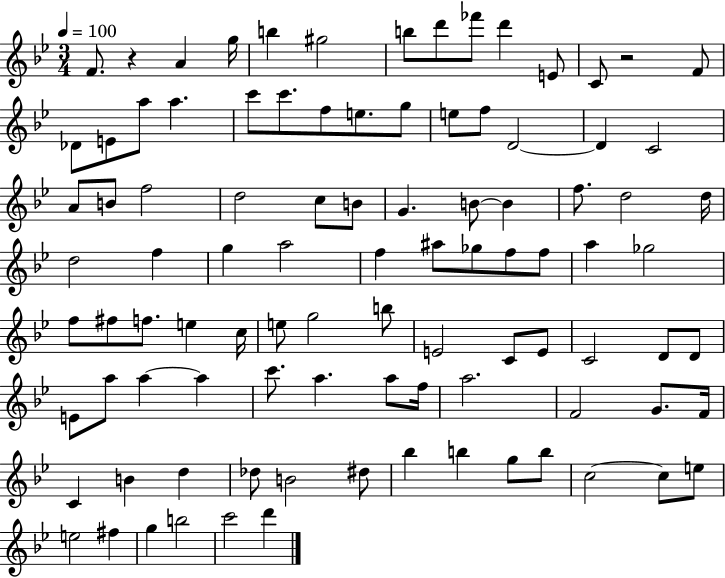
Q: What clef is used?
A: treble